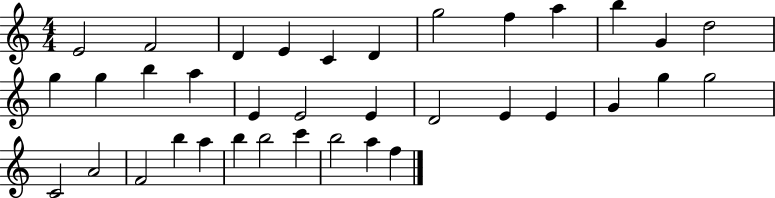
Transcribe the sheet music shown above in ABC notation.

X:1
T:
M:4/4
L:1/8
K:C
E4 F4 | D2 E2 C2 D2 | g4 f2 a2 | b2 G2 d4 |
g2 g2 b2 a2 | E2 E4 E2 | D4 E2 E2 | G2 g2 g4 |
C4 A4 | F4 b2 a2 | b2 b4 c'2 | b4 a2 f2 |]